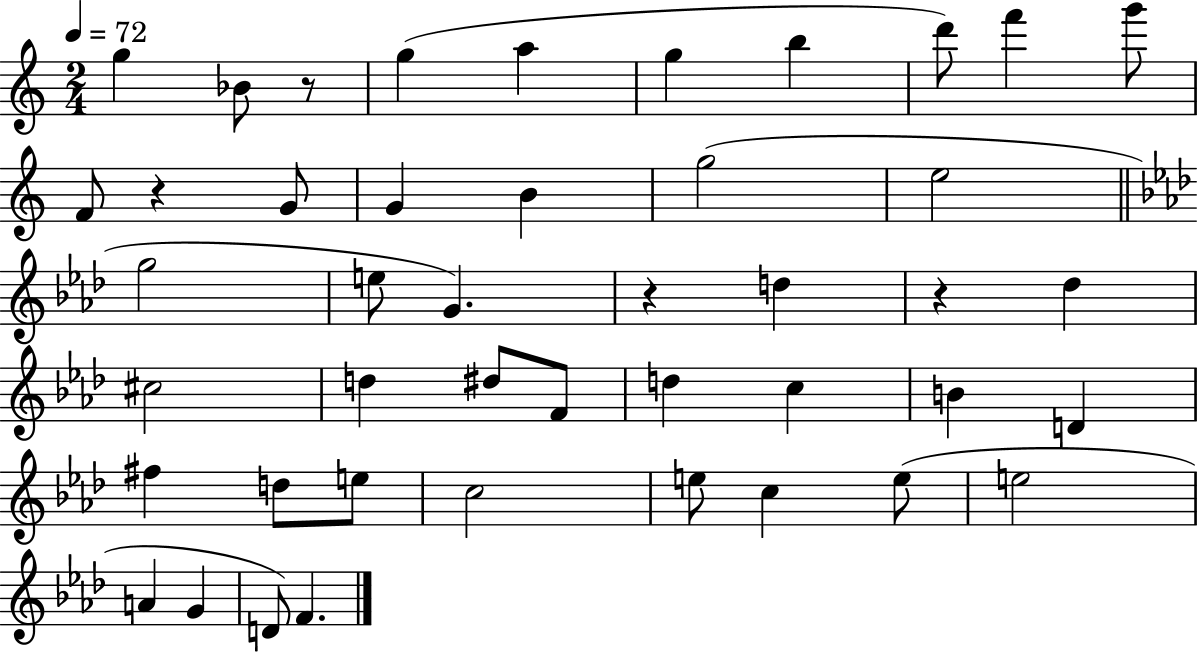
G5/q Bb4/e R/e G5/q A5/q G5/q B5/q D6/e F6/q G6/e F4/e R/q G4/e G4/q B4/q G5/h E5/h G5/h E5/e G4/q. R/q D5/q R/q Db5/q C#5/h D5/q D#5/e F4/e D5/q C5/q B4/q D4/q F#5/q D5/e E5/e C5/h E5/e C5/q E5/e E5/h A4/q G4/q D4/e F4/q.